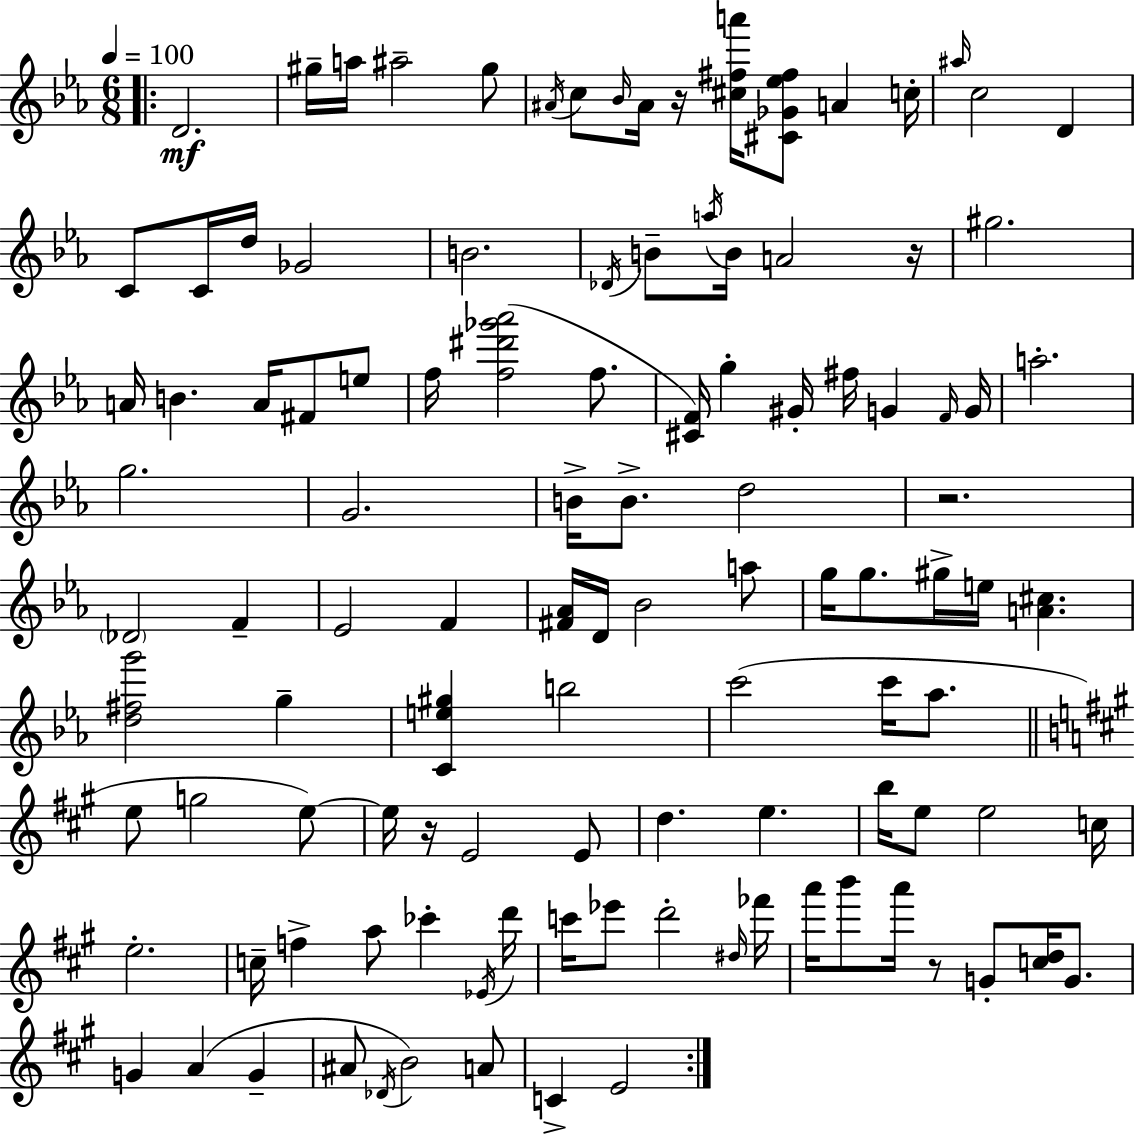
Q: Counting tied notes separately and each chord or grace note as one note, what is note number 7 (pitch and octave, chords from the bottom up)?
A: C5